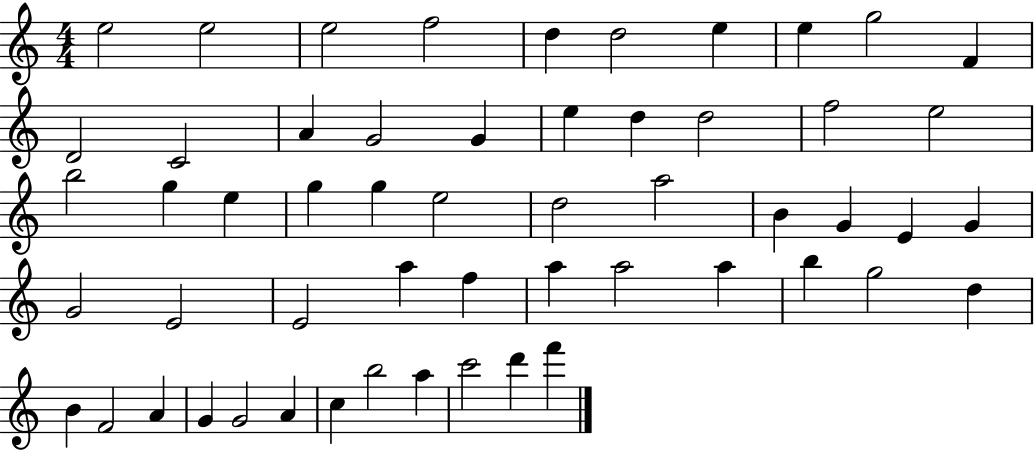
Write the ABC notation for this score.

X:1
T:
M:4/4
L:1/8
K:C
e4 e4 | e4 f4 | d2 d4 e2 | e2 g4 F2 |
D4 C4 | A2 G4 G2 | e2 d2 d4 | f4 e4 |
b4 g2 e2 | g2 g2 e4 | d4 a4 | B2 G2 E2 G2 |
G4 E4 | E4 a2 f2 | a2 a4 a2 | b2 g4 d2 |
B2 F4 A2 | G2 G4 A2 | c2 b4 a2 | c'4 d'2 f'2 |]